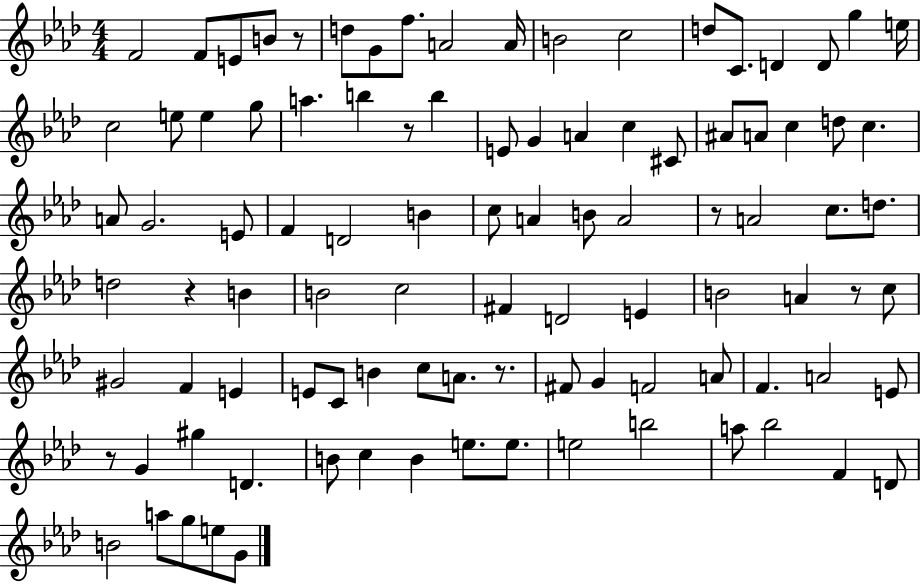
F4/h F4/e E4/e B4/e R/e D5/e G4/e F5/e. A4/h A4/s B4/h C5/h D5/e C4/e. D4/q D4/e G5/q E5/s C5/h E5/e E5/q G5/e A5/q. B5/q R/e B5/q E4/e G4/q A4/q C5/q C#4/e A#4/e A4/e C5/q D5/e C5/q. A4/e G4/h. E4/e F4/q D4/h B4/q C5/e A4/q B4/e A4/h R/e A4/h C5/e. D5/e. D5/h R/q B4/q B4/h C5/h F#4/q D4/h E4/q B4/h A4/q R/e C5/e G#4/h F4/q E4/q E4/e C4/e B4/q C5/e A4/e. R/e. F#4/e G4/q F4/h A4/e F4/q. A4/h E4/e R/e G4/q G#5/q D4/q. B4/e C5/q B4/q E5/e. E5/e. E5/h B5/h A5/e Bb5/h F4/q D4/e B4/h A5/e G5/e E5/e G4/e